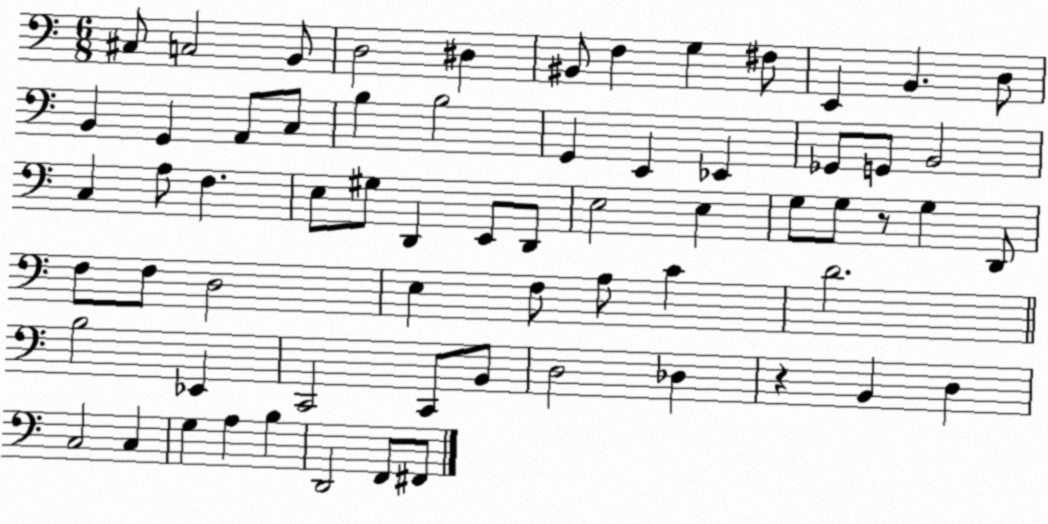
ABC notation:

X:1
T:
M:6/8
L:1/8
K:C clef=bass
^C, =C,4 B,, | D,4 ^D,2 | ^B,, F,2 G,2 ^F, | E,,2 B,,3 D, |
B,,2 G,,2 A,, C, | B,2 B,4 | G,,2 E,,2 _E,,2 | _G,, =G,, B,,4 |
C,2 A, F,3 | E, ^G, D,,2 E,, D,, | E,4 E,2 | G, G, z G,2 D,, |
F, F, D,4 | E,2 F, A, C2 | D6 ||
K:C clef=bass
B,4 _E,,2 | C,,4 C,, B,, | D,4 _D,2 | z2 B,,2 D,2 |
C,4 C,2 | G,2 A,2 B,2 | D,,4 F,, ^F,, |]